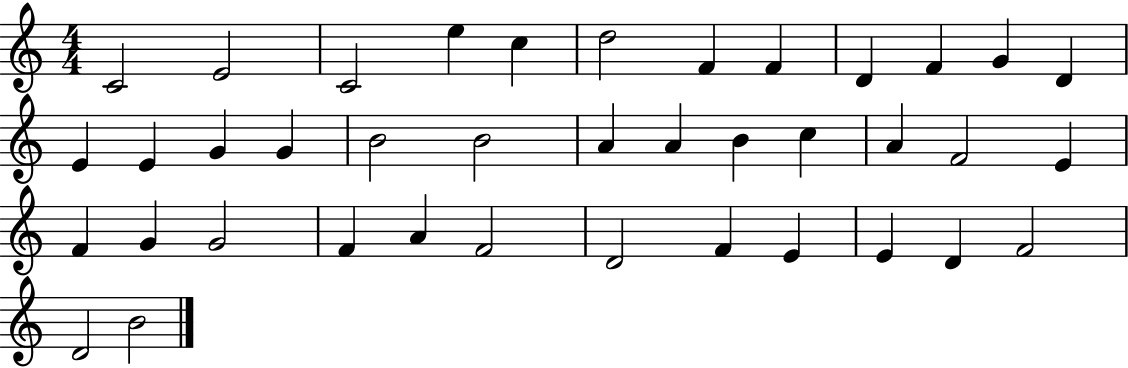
C4/h E4/h C4/h E5/q C5/q D5/h F4/q F4/q D4/q F4/q G4/q D4/q E4/q E4/q G4/q G4/q B4/h B4/h A4/q A4/q B4/q C5/q A4/q F4/h E4/q F4/q G4/q G4/h F4/q A4/q F4/h D4/h F4/q E4/q E4/q D4/q F4/h D4/h B4/h